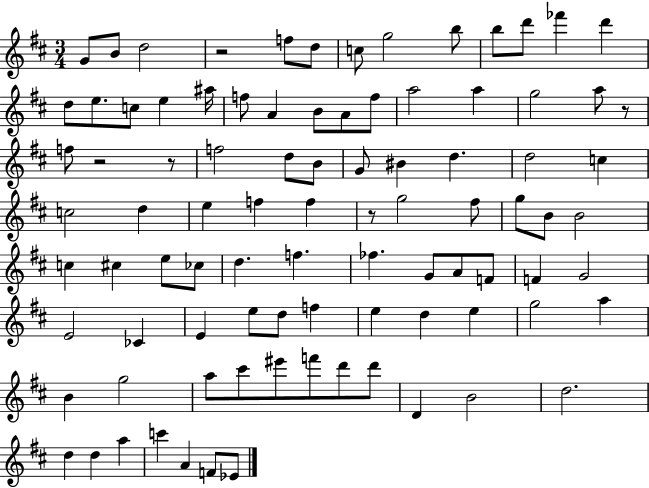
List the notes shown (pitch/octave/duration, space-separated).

G4/e B4/e D5/h R/h F5/e D5/e C5/e G5/h B5/e B5/e D6/e Fb6/q D6/q D5/e E5/e. C5/e E5/q A#5/s F5/e A4/q B4/e A4/e F5/e A5/h A5/q G5/h A5/e R/e F5/e R/h R/e F5/h D5/e B4/e G4/e B#4/q D5/q. D5/h C5/q C5/h D5/q E5/q F5/q F5/q R/e G5/h F#5/e G5/e B4/e B4/h C5/q C#5/q E5/e Cb5/e D5/q. F5/q. Fb5/q. G4/e A4/e F4/e F4/q G4/h E4/h Cb4/q E4/q E5/e D5/e F5/q E5/q D5/q E5/q G5/h A5/q B4/q G5/h A5/e C#6/e E#6/e F6/e D6/e D6/e D4/q B4/h D5/h. D5/q D5/q A5/q C6/q A4/q F4/e Eb4/e